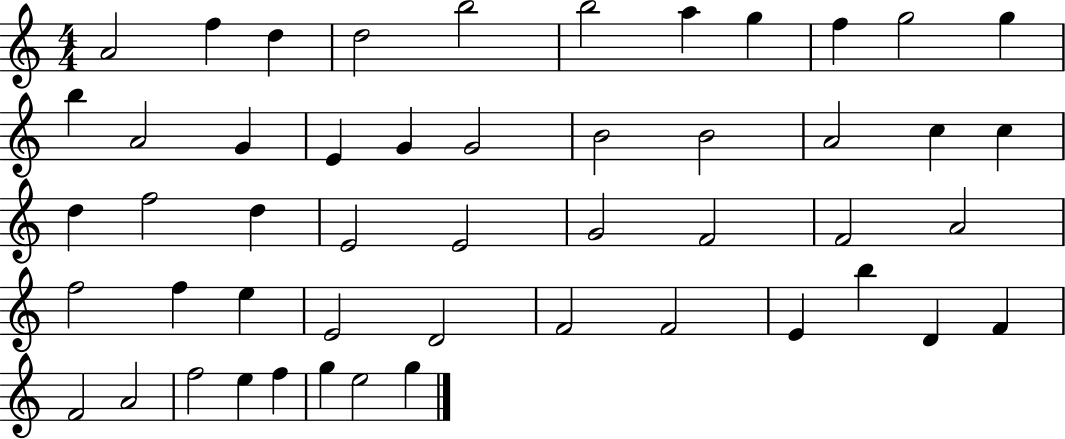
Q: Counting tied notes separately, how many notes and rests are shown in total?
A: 50